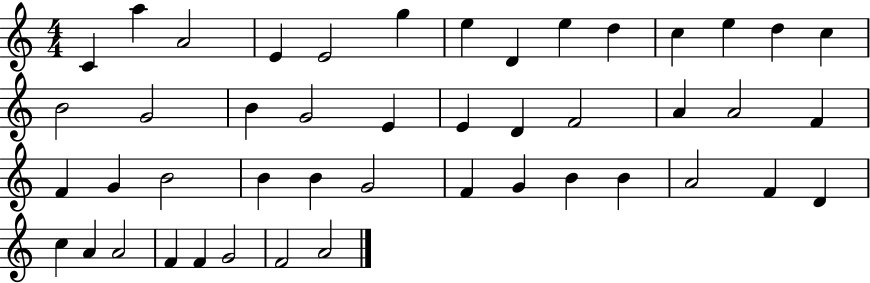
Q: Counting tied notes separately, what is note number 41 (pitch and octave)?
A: A4